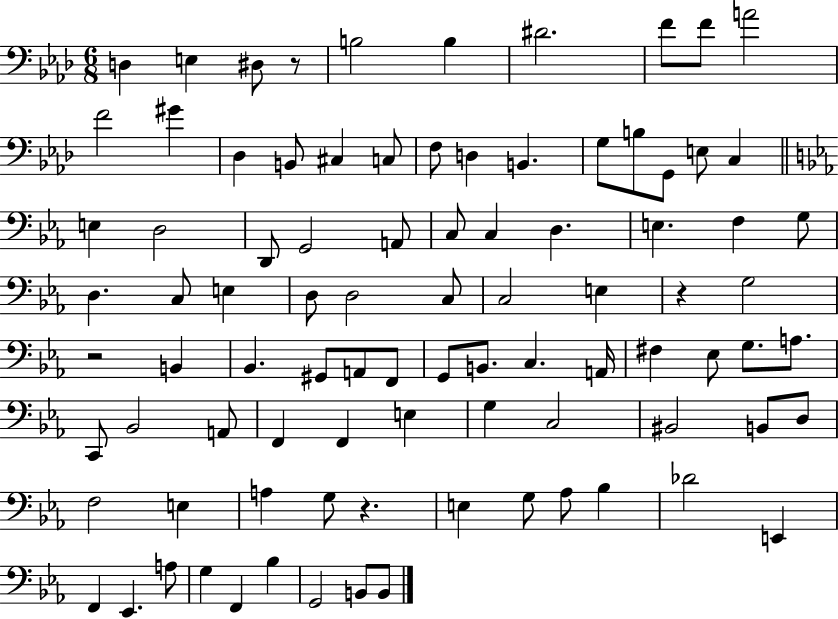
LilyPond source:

{
  \clef bass
  \numericTimeSignature
  \time 6/8
  \key aes \major
  d4 e4 dis8 r8 | b2 b4 | dis'2. | f'8 f'8 a'2 | \break f'2 gis'4 | des4 b,8 cis4 c8 | f8 d4 b,4. | g8 b8 g,8 e8 c4 | \break \bar "||" \break \key ees \major e4 d2 | d,8 g,2 a,8 | c8 c4 d4. | e4. f4 g8 | \break d4. c8 e4 | d8 d2 c8 | c2 e4 | r4 g2 | \break r2 b,4 | bes,4. gis,8 a,8 f,8 | g,8 b,8. c4. a,16 | fis4 ees8 g8. a8. | \break c,8 bes,2 a,8 | f,4 f,4 e4 | g4 c2 | bis,2 b,8 d8 | \break f2 e4 | a4 g8 r4. | e4 g8 aes8 bes4 | des'2 e,4 | \break f,4 ees,4. a8 | g4 f,4 bes4 | g,2 b,8 b,8 | \bar "|."
}